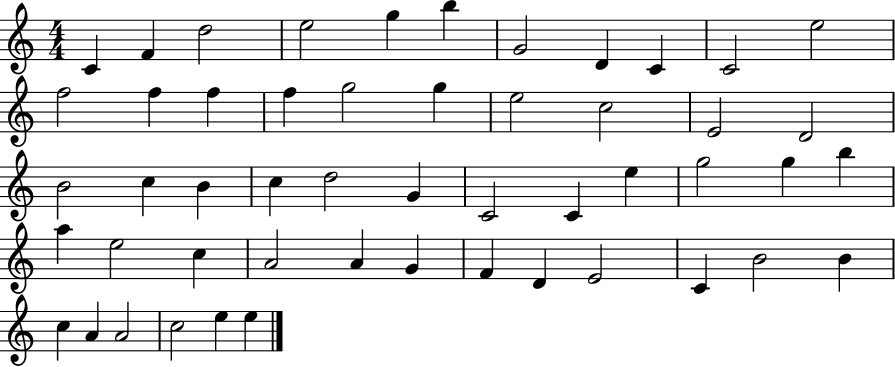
X:1
T:
M:4/4
L:1/8
K:C
C2 F2 d4 | e4 g2 b2 | G4 D2 C2 | C4 e4 |
f4 f2 f2 | f2 g4 g2 | e4 c4 | E4 D4 |
B4 c2 B2 | c2 d4 G2 | C4 C2 e2 | g4 g2 b2 |
a2 e4 c2 | A4 A2 G2 | F2 D2 E4 | C2 B4 B2 |
c2 A2 A4 | c4 e2 e2 |]